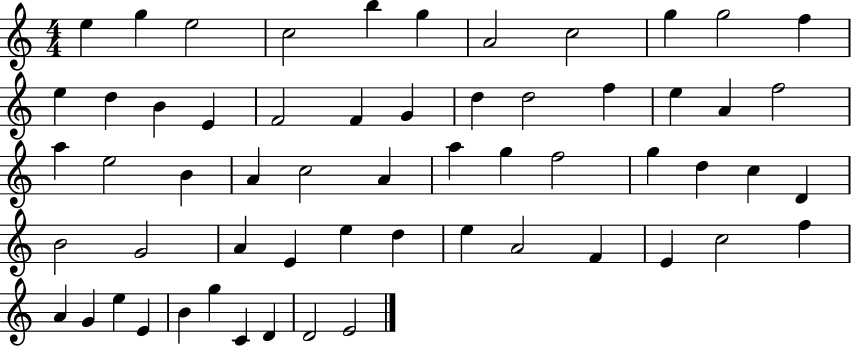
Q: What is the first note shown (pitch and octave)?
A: E5